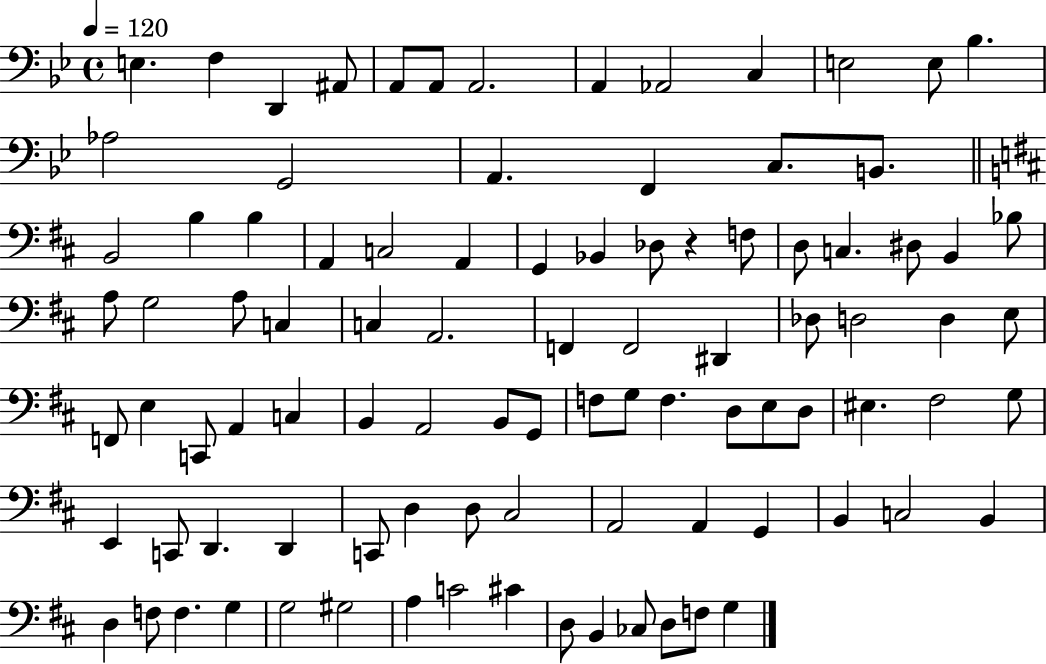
E3/q. F3/q D2/q A#2/e A2/e A2/e A2/h. A2/q Ab2/h C3/q E3/h E3/e Bb3/q. Ab3/h G2/h A2/q. F2/q C3/e. B2/e. B2/h B3/q B3/q A2/q C3/h A2/q G2/q Bb2/q Db3/e R/q F3/e D3/e C3/q. D#3/e B2/q Bb3/e A3/e G3/h A3/e C3/q C3/q A2/h. F2/q F2/h D#2/q Db3/e D3/h D3/q E3/e F2/e E3/q C2/e A2/q C3/q B2/q A2/h B2/e G2/e F3/e G3/e F3/q. D3/e E3/e D3/e E#3/q. F#3/h G3/e E2/q C2/e D2/q. D2/q C2/e D3/q D3/e C#3/h A2/h A2/q G2/q B2/q C3/h B2/q D3/q F3/e F3/q. G3/q G3/h G#3/h A3/q C4/h C#4/q D3/e B2/q Cb3/e D3/e F3/e G3/q